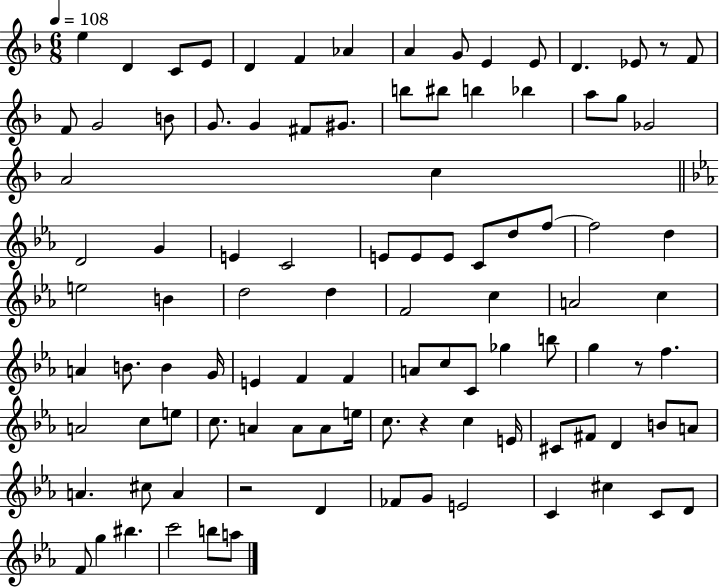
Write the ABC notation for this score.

X:1
T:
M:6/8
L:1/8
Q:1/4=108
K:F
e2 D2 C E | D2 F2 _A2 | A2 G E2 E | D3 _E z F |
F G4 =B | G3/2 G2 ^F ^G3/2 | =b ^b =b2 _b2 | a g _G4 |
A4 c2 ||
K:Eb
D4 G2 | =E2 C4 | =E =E =E C d f- | f4 d2 |
=e4 =B2 | d4 d2 | F4 c2 | =A4 c2 |
=A2 =B3/2 =B2 G/2 | =E2 F2 F2 | =A c C _g2 =b | g2 z f3 |
=A4 c =e | c3/2 =A2 =A =A =e/2 | c3/2 z2 c2 =E/2 | ^C ^F D2 =B =A |
=A3 ^c =A2 | z4 D2 | _F G =E4 | C2 ^c2 =C D |
F g2 ^b3 | c'4 =b =a |]